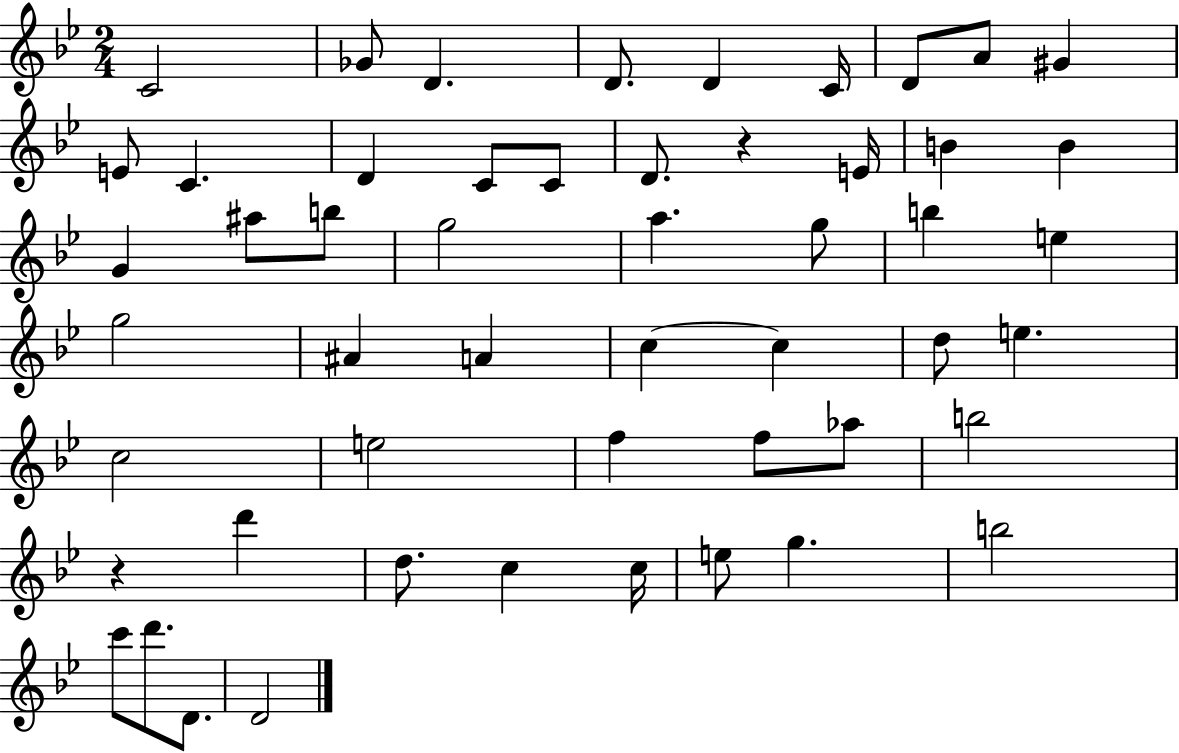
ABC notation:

X:1
T:
M:2/4
L:1/8
K:Bb
C4 | _G D3 | D3/2 D2 C/2 | D A ^G2 |
=E C3 | D2 C C | D3/2 z2 =E/2 | =B2 =B2 |
G2 ^a =b | g4 | a3 g | =b2 =e2 |
g4 | ^A2 =A2 | c2- c2 | d =e3 |
c4 | =e4 | f2 f _a | =b4 |
z2 d'2 | d3/2 c2 c/2 | =e g3 | =b4 |
c' d'3/2 D3/2 | D4 |]